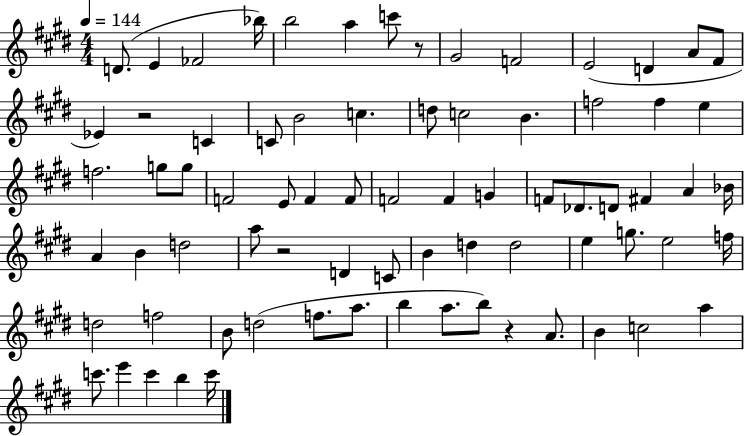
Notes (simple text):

D4/e. E4/q Fb4/h Bb5/s B5/h A5/q C6/e R/e G#4/h F4/h E4/h D4/q A4/e F#4/e Eb4/q R/h C4/q C4/e B4/h C5/q. D5/e C5/h B4/q. F5/h F5/q E5/q F5/h. G5/e G5/e F4/h E4/e F4/q F4/e F4/h F4/q G4/q F4/e Db4/e. D4/e F#4/q A4/q Bb4/s A4/q B4/q D5/h A5/e R/h D4/q C4/e B4/q D5/q D5/h E5/q G5/e. E5/h F5/s D5/h F5/h B4/e D5/h F5/e. A5/e. B5/q A5/e. B5/e R/q A4/e. B4/q C5/h A5/q C6/e. E6/q C6/q B5/q C6/s